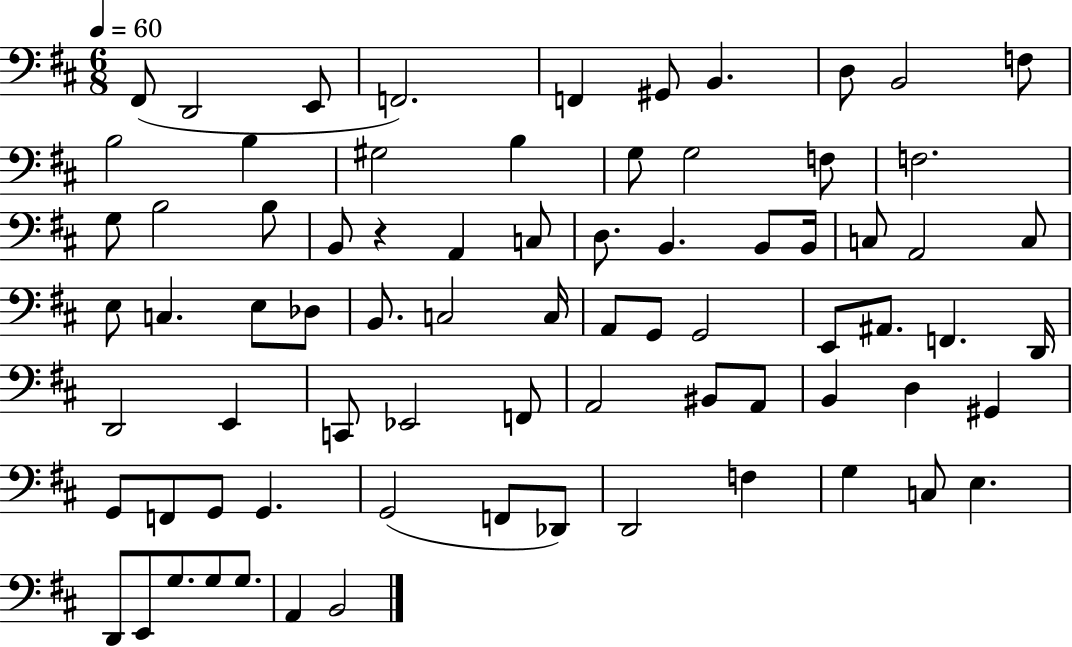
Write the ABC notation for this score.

X:1
T:
M:6/8
L:1/8
Q:1/4=60
K:D clef=bass
(F,, D,,4 E,, | =F,,6) | =F,,2 ^G,, B,,3 | D, B,,4 =F, |
B,4 B,2 | ^G,4 B,2 | G, G,4 =F, | =F,6 |
G, B,4 B, | B,, z2 A,,2 =C, | D,3/2 B,,3 B,, B,,/2 | =C, A,,4 =C, |
E, =C,3 E, _D, | B,,3/2 =C,4 =C,/2 | A,, G,, G,,4 | E,, ^A,,3/2 =F,,3 D,,/2 |
D,,4 E,,2 | =C,, _E,,4 =F,, | A,,4 ^B,, A,, | B,,2 D,2 ^G,,2 |
G,, =F,, G,, G,,3 | (G,,4 =F,, _D,,) | D,,4 =F,2 | G,2 =C, E,3 |
D,, E,, G,3/2 G, G,3/2 | A,,2 B,,4 |]